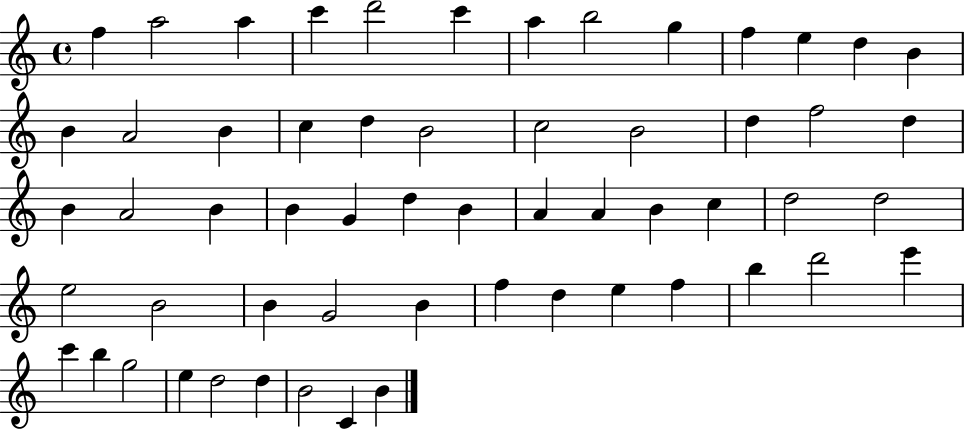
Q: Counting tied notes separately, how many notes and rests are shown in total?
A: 58